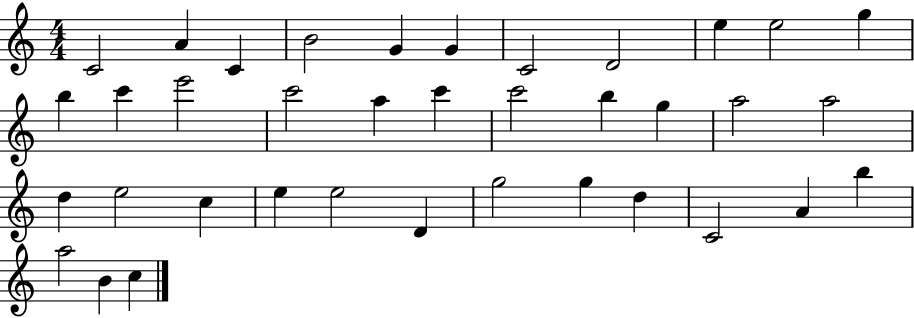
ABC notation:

X:1
T:
M:4/4
L:1/8
K:C
C4 A2 C2 | B4 G2 G2 | C4 D4 | e2 e4 g2 |
b2 c'2 e'4 | c'4 a2 c'2 | c'4 b2 g2 | a4 a4 |
d2 e4 c2 | e2 e4 D2 | g4 g2 d2 | C4 A2 b2 |
a4 B2 c2 |]